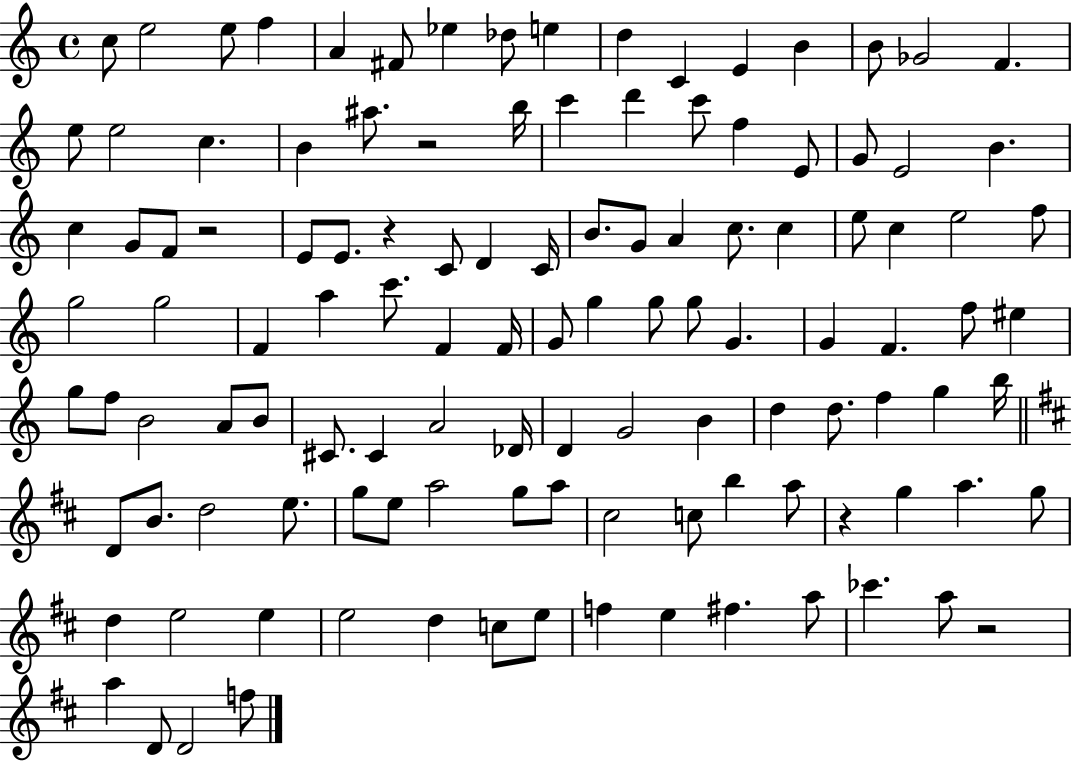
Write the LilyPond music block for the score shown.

{
  \clef treble
  \time 4/4
  \defaultTimeSignature
  \key c \major
  c''8 e''2 e''8 f''4 | a'4 fis'8 ees''4 des''8 e''4 | d''4 c'4 e'4 b'4 | b'8 ges'2 f'4. | \break e''8 e''2 c''4. | b'4 ais''8. r2 b''16 | c'''4 d'''4 c'''8 f''4 e'8 | g'8 e'2 b'4. | \break c''4 g'8 f'8 r2 | e'8 e'8. r4 c'8 d'4 c'16 | b'8. g'8 a'4 c''8. c''4 | e''8 c''4 e''2 f''8 | \break g''2 g''2 | f'4 a''4 c'''8. f'4 f'16 | g'8 g''4 g''8 g''8 g'4. | g'4 f'4. f''8 eis''4 | \break g''8 f''8 b'2 a'8 b'8 | cis'8. cis'4 a'2 des'16 | d'4 g'2 b'4 | d''4 d''8. f''4 g''4 b''16 | \break \bar "||" \break \key d \major d'8 b'8. d''2 e''8. | g''8 e''8 a''2 g''8 a''8 | cis''2 c''8 b''4 a''8 | r4 g''4 a''4. g''8 | \break d''4 e''2 e''4 | e''2 d''4 c''8 e''8 | f''4 e''4 fis''4. a''8 | ces'''4. a''8 r2 | \break a''4 d'8 d'2 f''8 | \bar "|."
}